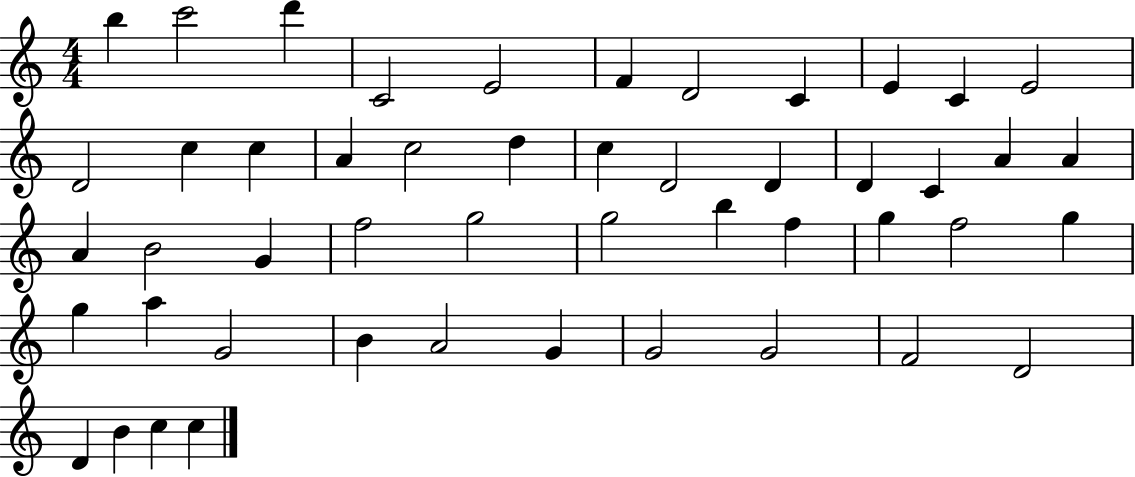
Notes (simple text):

B5/q C6/h D6/q C4/h E4/h F4/q D4/h C4/q E4/q C4/q E4/h D4/h C5/q C5/q A4/q C5/h D5/q C5/q D4/h D4/q D4/q C4/q A4/q A4/q A4/q B4/h G4/q F5/h G5/h G5/h B5/q F5/q G5/q F5/h G5/q G5/q A5/q G4/h B4/q A4/h G4/q G4/h G4/h F4/h D4/h D4/q B4/q C5/q C5/q